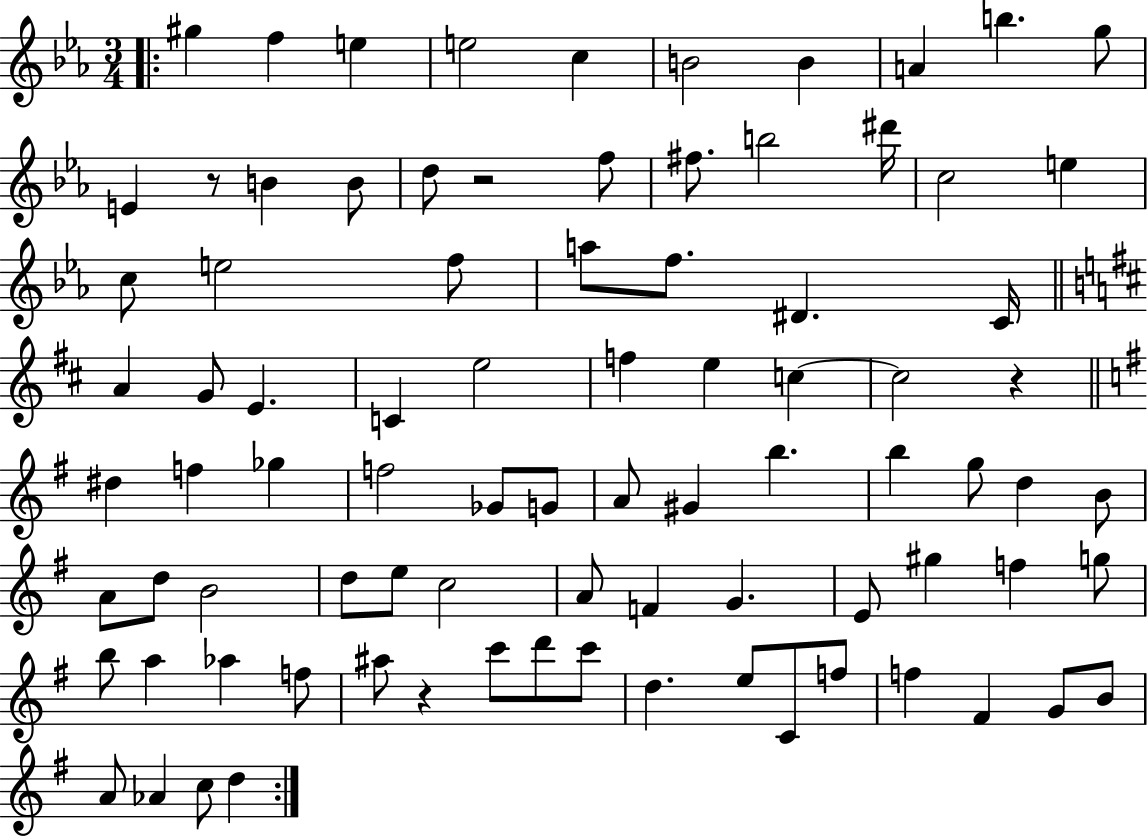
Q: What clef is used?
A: treble